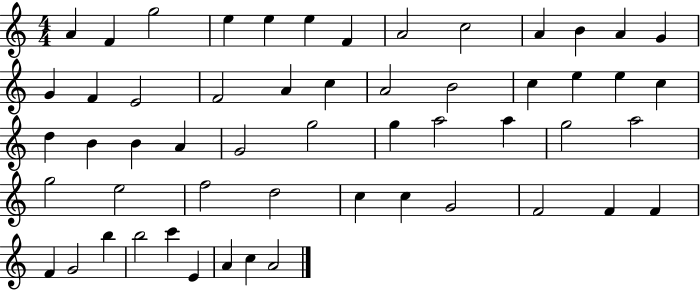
{
  \clef treble
  \numericTimeSignature
  \time 4/4
  \key c \major
  a'4 f'4 g''2 | e''4 e''4 e''4 f'4 | a'2 c''2 | a'4 b'4 a'4 g'4 | \break g'4 f'4 e'2 | f'2 a'4 c''4 | a'2 b'2 | c''4 e''4 e''4 c''4 | \break d''4 b'4 b'4 a'4 | g'2 g''2 | g''4 a''2 a''4 | g''2 a''2 | \break g''2 e''2 | f''2 d''2 | c''4 c''4 g'2 | f'2 f'4 f'4 | \break f'4 g'2 b''4 | b''2 c'''4 e'4 | a'4 c''4 a'2 | \bar "|."
}